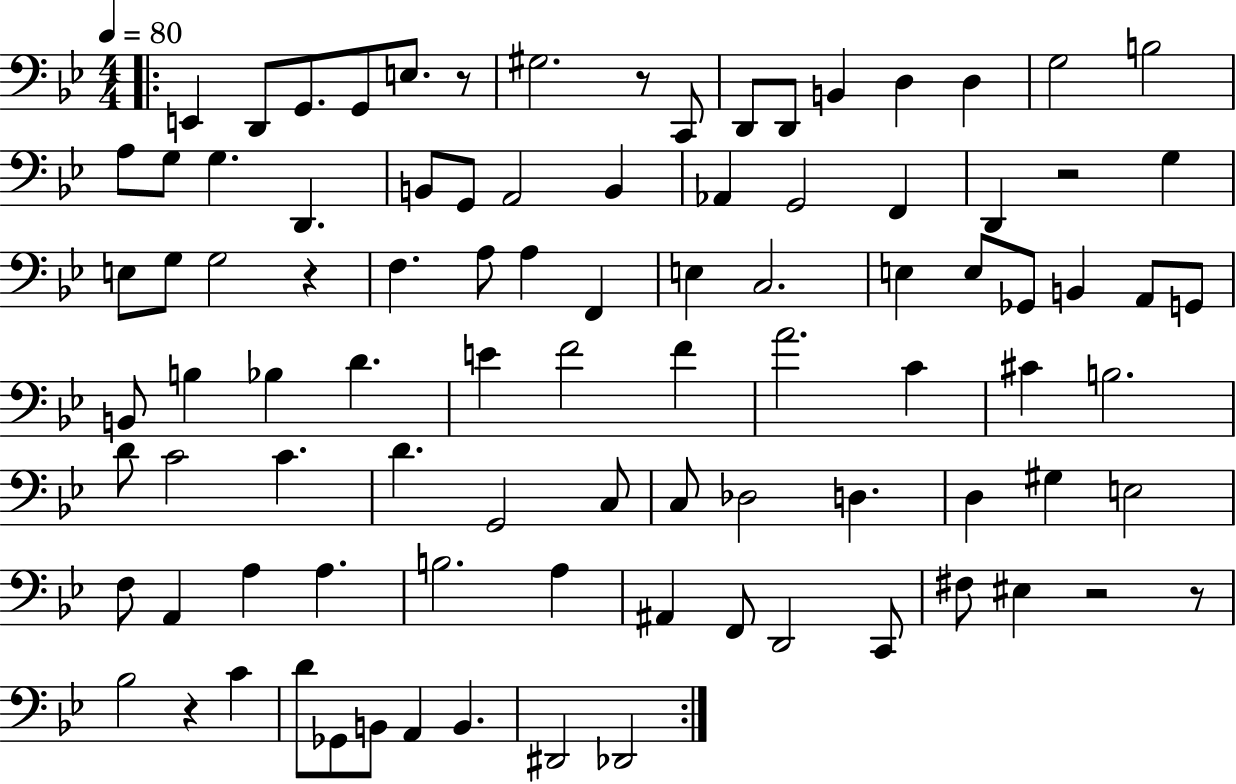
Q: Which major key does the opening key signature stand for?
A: Bb major